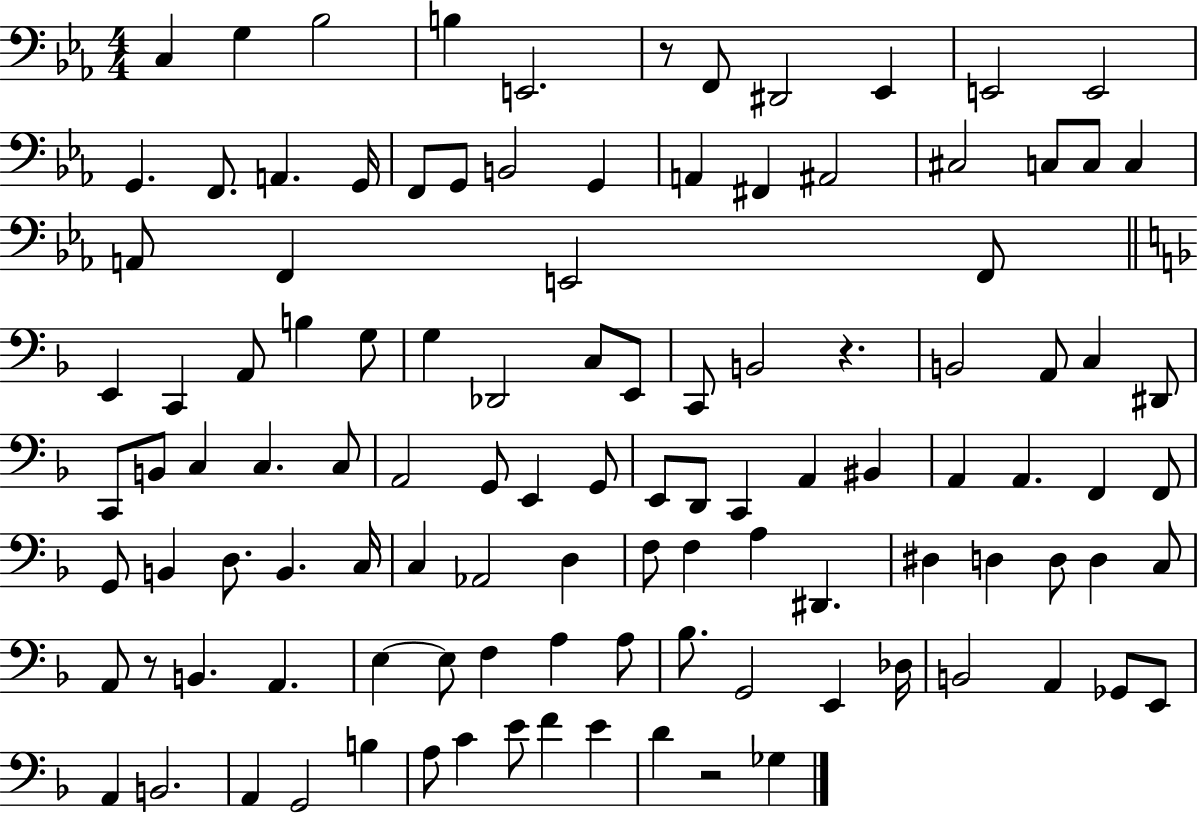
{
  \clef bass
  \numericTimeSignature
  \time 4/4
  \key ees \major
  c4 g4 bes2 | b4 e,2. | r8 f,8 dis,2 ees,4 | e,2 e,2 | \break g,4. f,8. a,4. g,16 | f,8 g,8 b,2 g,4 | a,4 fis,4 ais,2 | cis2 c8 c8 c4 | \break a,8 f,4 e,2 f,8 | \bar "||" \break \key f \major e,4 c,4 a,8 b4 g8 | g4 des,2 c8 e,8 | c,8 b,2 r4. | b,2 a,8 c4 dis,8 | \break c,8 b,8 c4 c4. c8 | a,2 g,8 e,4 g,8 | e,8 d,8 c,4 a,4 bis,4 | a,4 a,4. f,4 f,8 | \break g,8 b,4 d8. b,4. c16 | c4 aes,2 d4 | f8 f4 a4 dis,4. | dis4 d4 d8 d4 c8 | \break a,8 r8 b,4. a,4. | e4~ e8 f4 a4 a8 | bes8. g,2 e,4 des16 | b,2 a,4 ges,8 e,8 | \break a,4 b,2. | a,4 g,2 b4 | a8 c'4 e'8 f'4 e'4 | d'4 r2 ges4 | \break \bar "|."
}